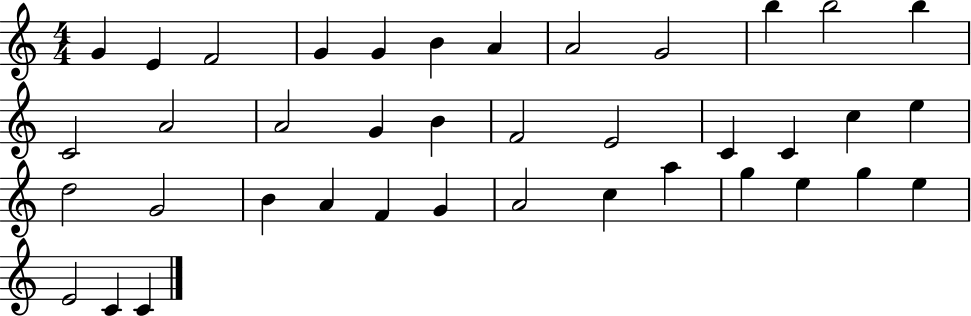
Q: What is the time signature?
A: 4/4